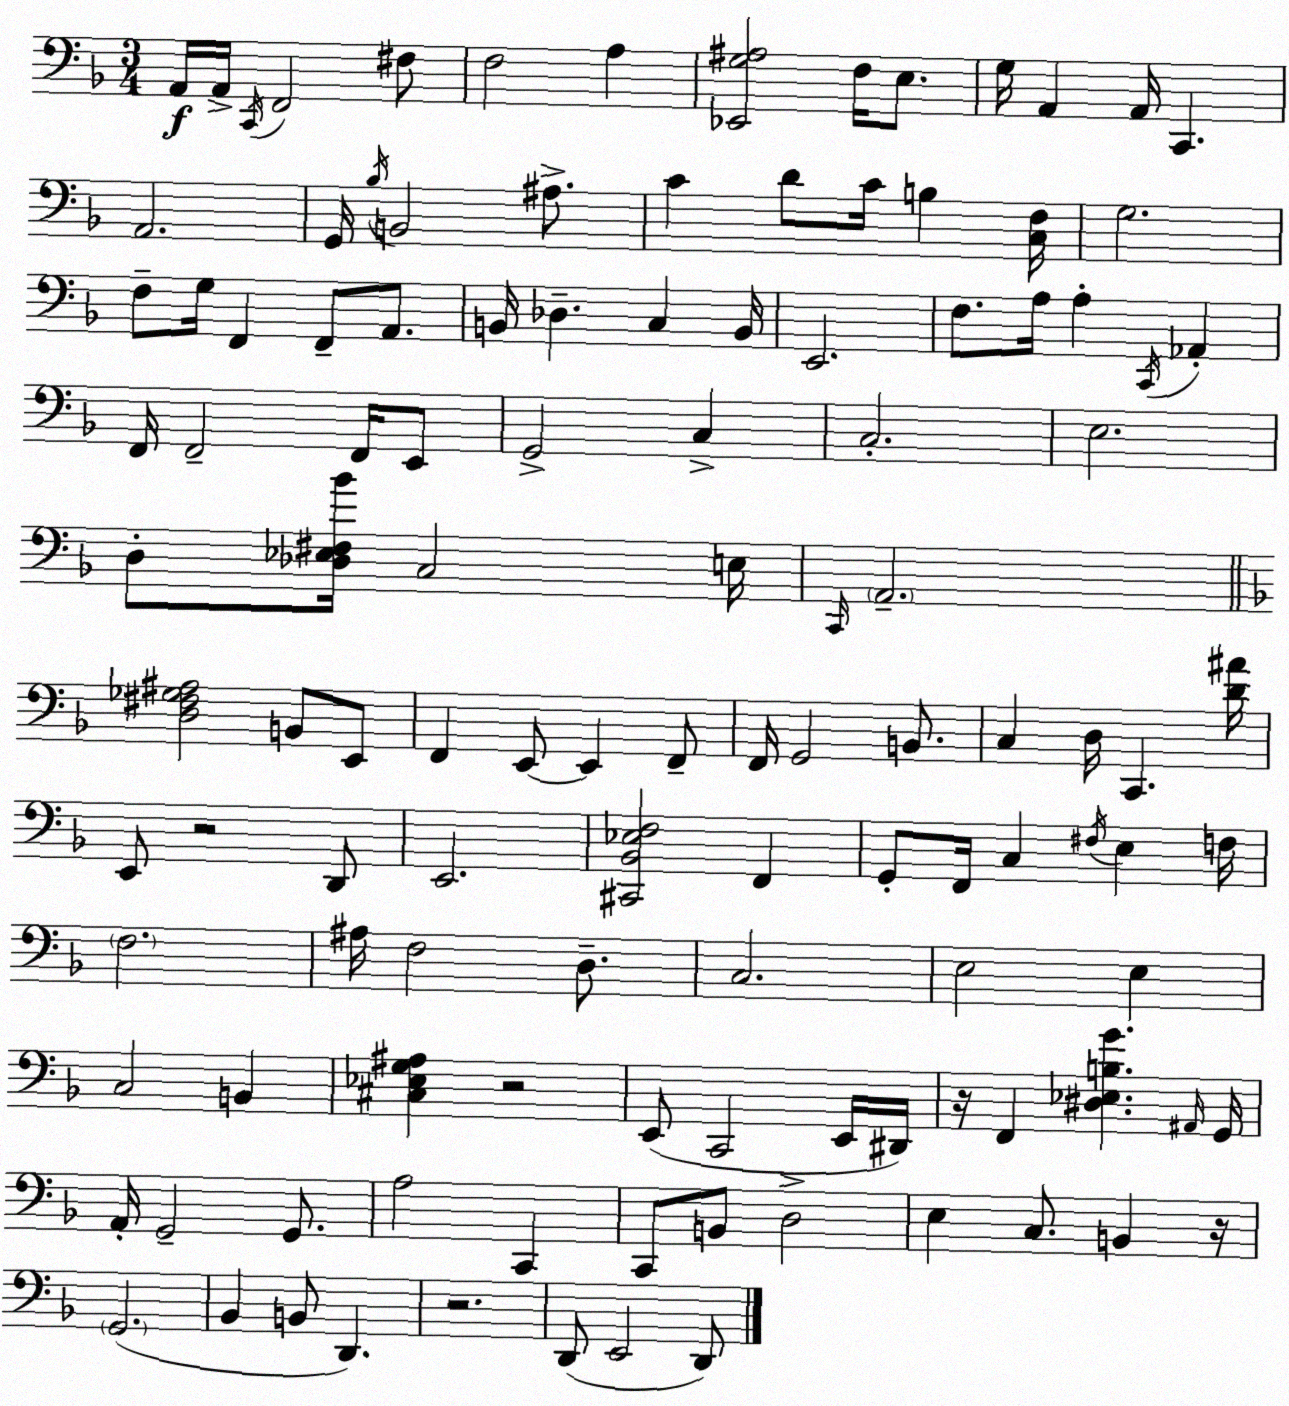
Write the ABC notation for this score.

X:1
T:
M:3/4
L:1/8
K:F clef=bass
!f!A,,/2 !accent!A,,/2 {/C,,/2} F,,4 ^F, | F,4 A,2 | [_E,,G,^A,]4 F,/2 =E,3/2 | G,/2 A,,2 A,,/2 C,,3 |
A,,6 | G,,/2 {/B,/2} =B,,4 !accent!^A,3/2 | C2 D C/2 =B,2 [C,F,]/2 | G,6 |
!tenuto!F, G,/2 F,,2 !tenuto!F,, A,,3/2 | =B,,/2 !tenuto!_D,3 C,2 =B,,/2 | E,,6 | F,3/2 A,/2 .A,2 {/C,,/2} ._A,,2 |
F,,/2 !tenuto!F,,4 F,,/2 E,, | !accent!G,,4 !accent!C,2 | .C,6 | E,6 |
.D, [_D,_E,^F,B]/2 C,4 =E,/2 | {C,,/2} !tenuto!A,,6 ||
K:Dm clef=bass
[D,^F,_G,^A,]4 =B,, E,, | F,,2 E,,- E,,2 !tenuto!F,, | F,,/2 G,,4 =B,,3/2 | C,2 D,/2 C,,3 [D^A]/2 |
E,, z4 D,, | E,,6 | [^C,,B,,_E,F,]4 F,,2 | .G,, F,,/2 C,2 {/^F,/2} E,2 =F,/2 |
F,6 | ^A,/2 F,4 !tenuto!D,3/2 | C,6 | E,4 E,2 |
C,4 =B,,2 | [^C,_E,G,^A,]2 z4 | (E,, C,,4 E,,/2 ^D,,/2) | z/2 F,,2 [^D,_E,=B,G]3 {^A,,/2} G,,/2 |
.A,,/2 !tenuto!G,,4 G,,3/2 | A,4 C,,2 | C,, =B,, !accent!D,4 | E,2 C,3/2 =B,,2 z/2 |
(G,,6 | B,,2 =B,, D,,3) | z6 | (D,, E,,4 D,,) |]